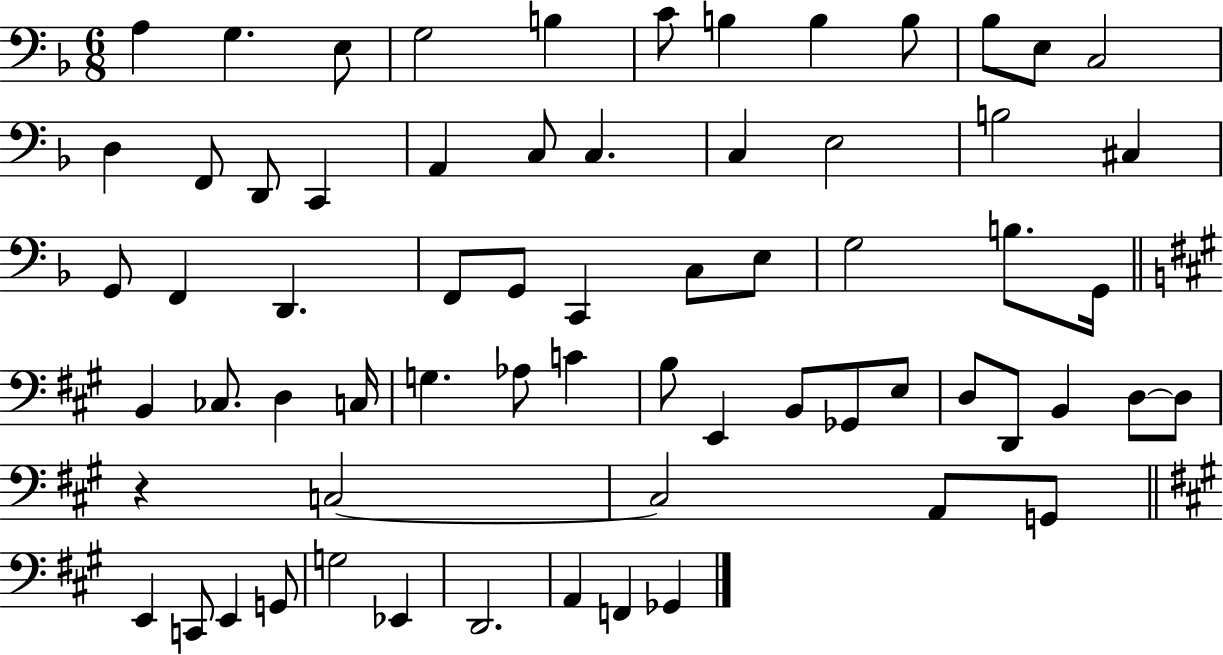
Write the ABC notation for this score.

X:1
T:
M:6/8
L:1/8
K:F clef=bass
A,2 G,3 E, | G,4 =B,2 | C =B,2 =B,2 =B, | B, E, C,4 |
D,2 F,, D,, C,,2 | A,,2 C, C,3 | C,2 E,4 | =B,4 ^C,2 |
G,, F,,2 D,,3 | F,, G,, C,,2 C, E, | G,4 =B,3/2 G,,/2 ||
K:A clef=bass
B,,2 _C,3/2 D,2 =C,/2 | =G,3 _A, =C2 | B, E,,2 B,, _G,, E, | D, D,, B,,2 D,- D, |
z2 =C,4- | =C,4 A,, =G,, ||
K:A clef=bass
E,,2 =C,, E,,2 =G,, | =G,4 _E,,2 | D,,6 | A,,2 =F,,2 _G,,2 |]